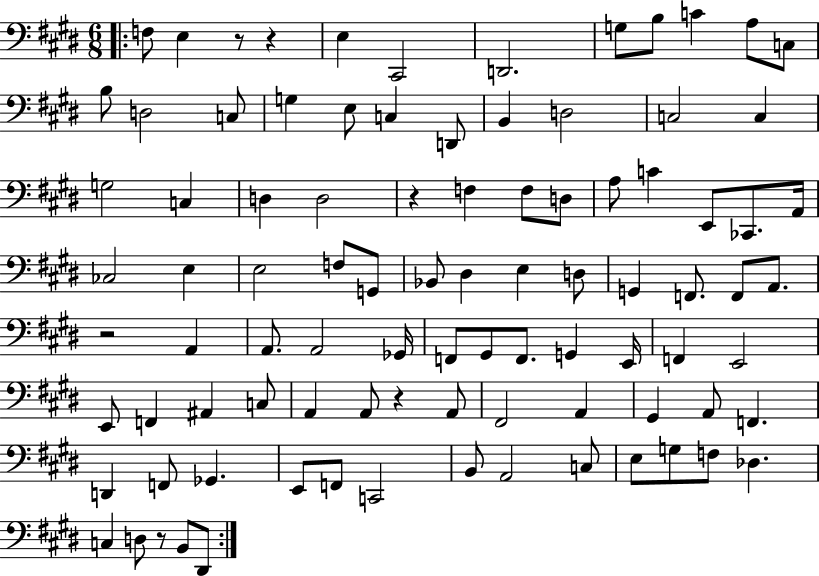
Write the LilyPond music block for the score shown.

{
  \clef bass
  \numericTimeSignature
  \time 6/8
  \key e \major
  \repeat volta 2 { \bar ".|:" f8 e4 r8 r4 | e4 cis,2 | d,2. | g8 b8 c'4 a8 c8 | \break b8 d2 c8 | g4 e8 c4 d,8 | b,4 d2 | c2 c4 | \break g2 c4 | d4 d2 | r4 f4 f8 d8 | a8 c'4 e,8 ces,8. a,16 | \break ces2 e4 | e2 f8 g,8 | bes,8 dis4 e4 d8 | g,4 f,8. f,8 a,8. | \break r2 a,4 | a,8. a,2 ges,16 | f,8 gis,8 f,8. g,4 e,16 | f,4 e,2 | \break e,8 f,4 ais,4 c8 | a,4 a,8 r4 a,8 | fis,2 a,4 | gis,4 a,8 f,4. | \break d,4 f,8 ges,4. | e,8 f,8 c,2 | b,8 a,2 c8 | e8 g8 f8 des4. | \break c4 d8 r8 b,8 dis,8 | }
}